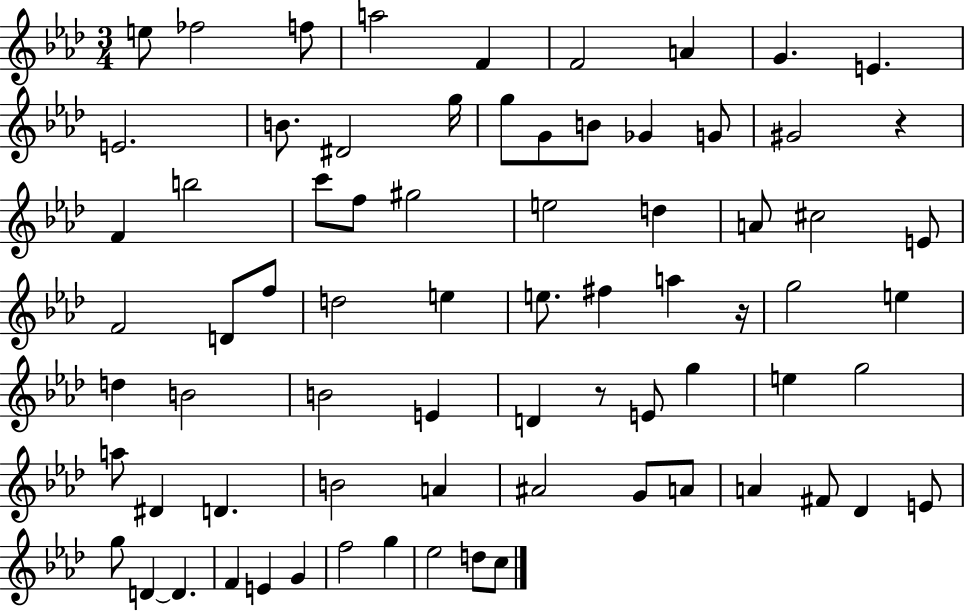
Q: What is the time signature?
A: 3/4